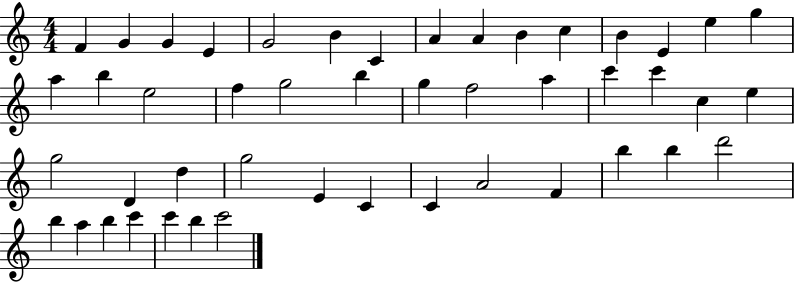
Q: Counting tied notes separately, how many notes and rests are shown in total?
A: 47